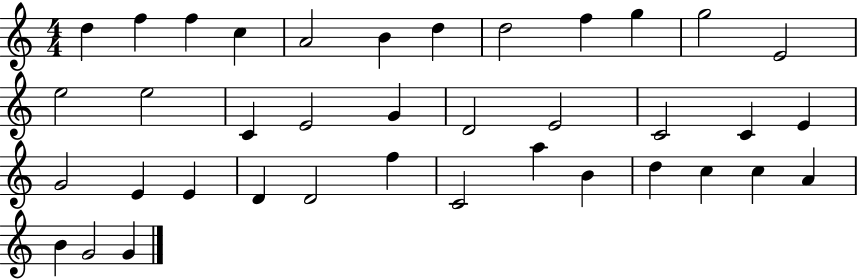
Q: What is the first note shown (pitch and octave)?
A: D5